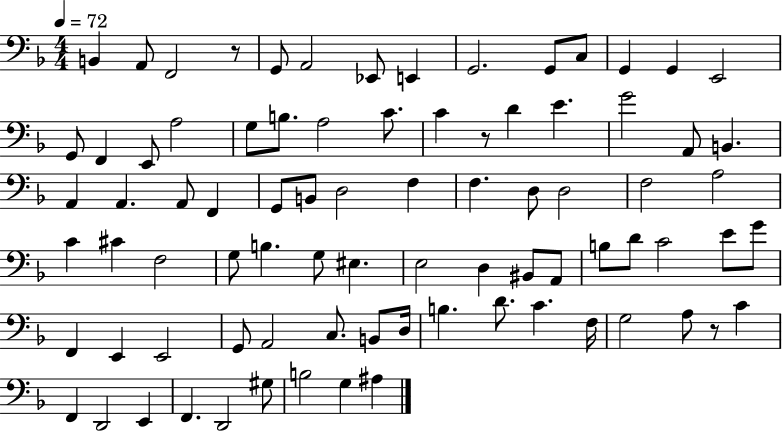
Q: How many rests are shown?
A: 3